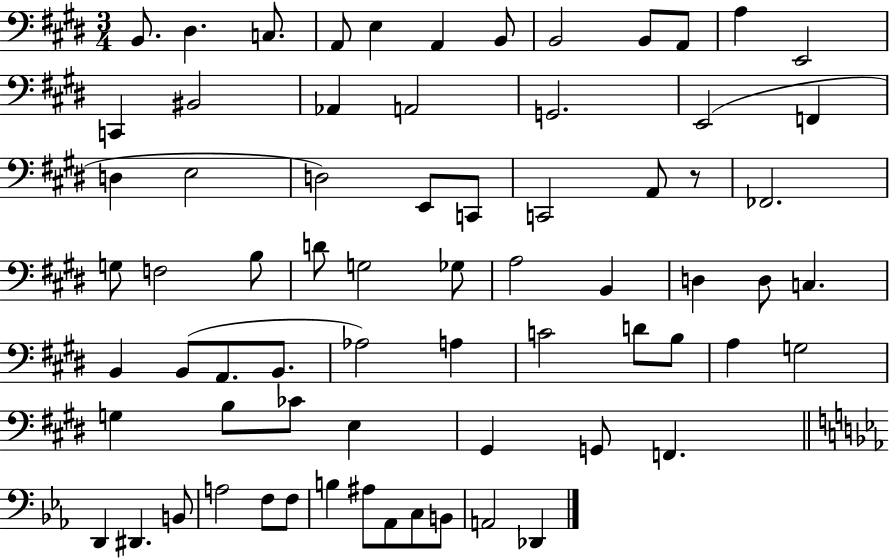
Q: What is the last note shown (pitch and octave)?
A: Db2